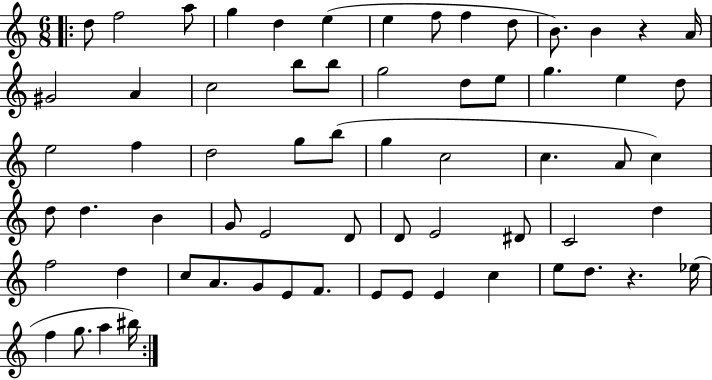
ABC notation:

X:1
T:
M:6/8
L:1/8
K:C
|: d f4 a | g2 d2 (e2 | e2 f f2 d | B3/2) B2 z2 A/2 |
^G4 A2 | c4 b b | g4 d e | g3 e2 d |
e4 f2 | d4 g (b | g2 c4 | c3 A c2) |
d d3 B2 | G E4 D | D E4 ^D | C4 d2 |
f4 d2 | c A3/2 G E F3/2 | E E E2 c2 | e d3/2 z3 (_e/2 |
f2 g3/2 a2 ^b/2) :|